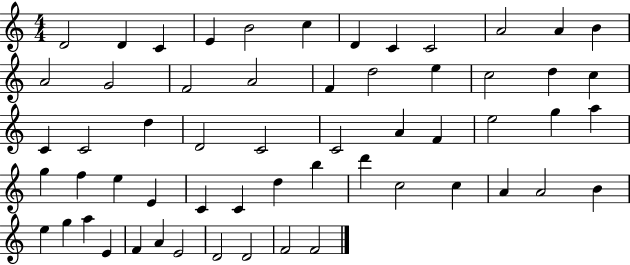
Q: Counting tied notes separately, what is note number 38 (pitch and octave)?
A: C4